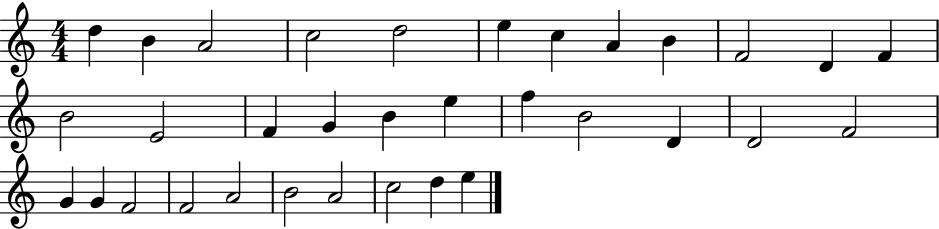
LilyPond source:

{
  \clef treble
  \numericTimeSignature
  \time 4/4
  \key c \major
  d''4 b'4 a'2 | c''2 d''2 | e''4 c''4 a'4 b'4 | f'2 d'4 f'4 | \break b'2 e'2 | f'4 g'4 b'4 e''4 | f''4 b'2 d'4 | d'2 f'2 | \break g'4 g'4 f'2 | f'2 a'2 | b'2 a'2 | c''2 d''4 e''4 | \break \bar "|."
}